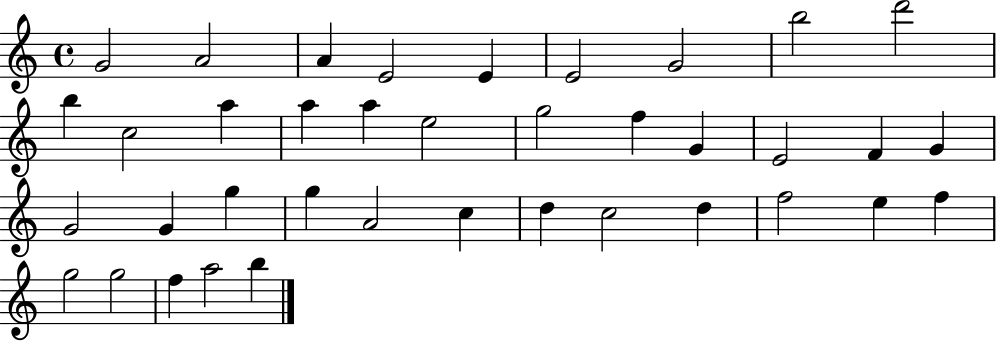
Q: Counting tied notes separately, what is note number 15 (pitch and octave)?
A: E5